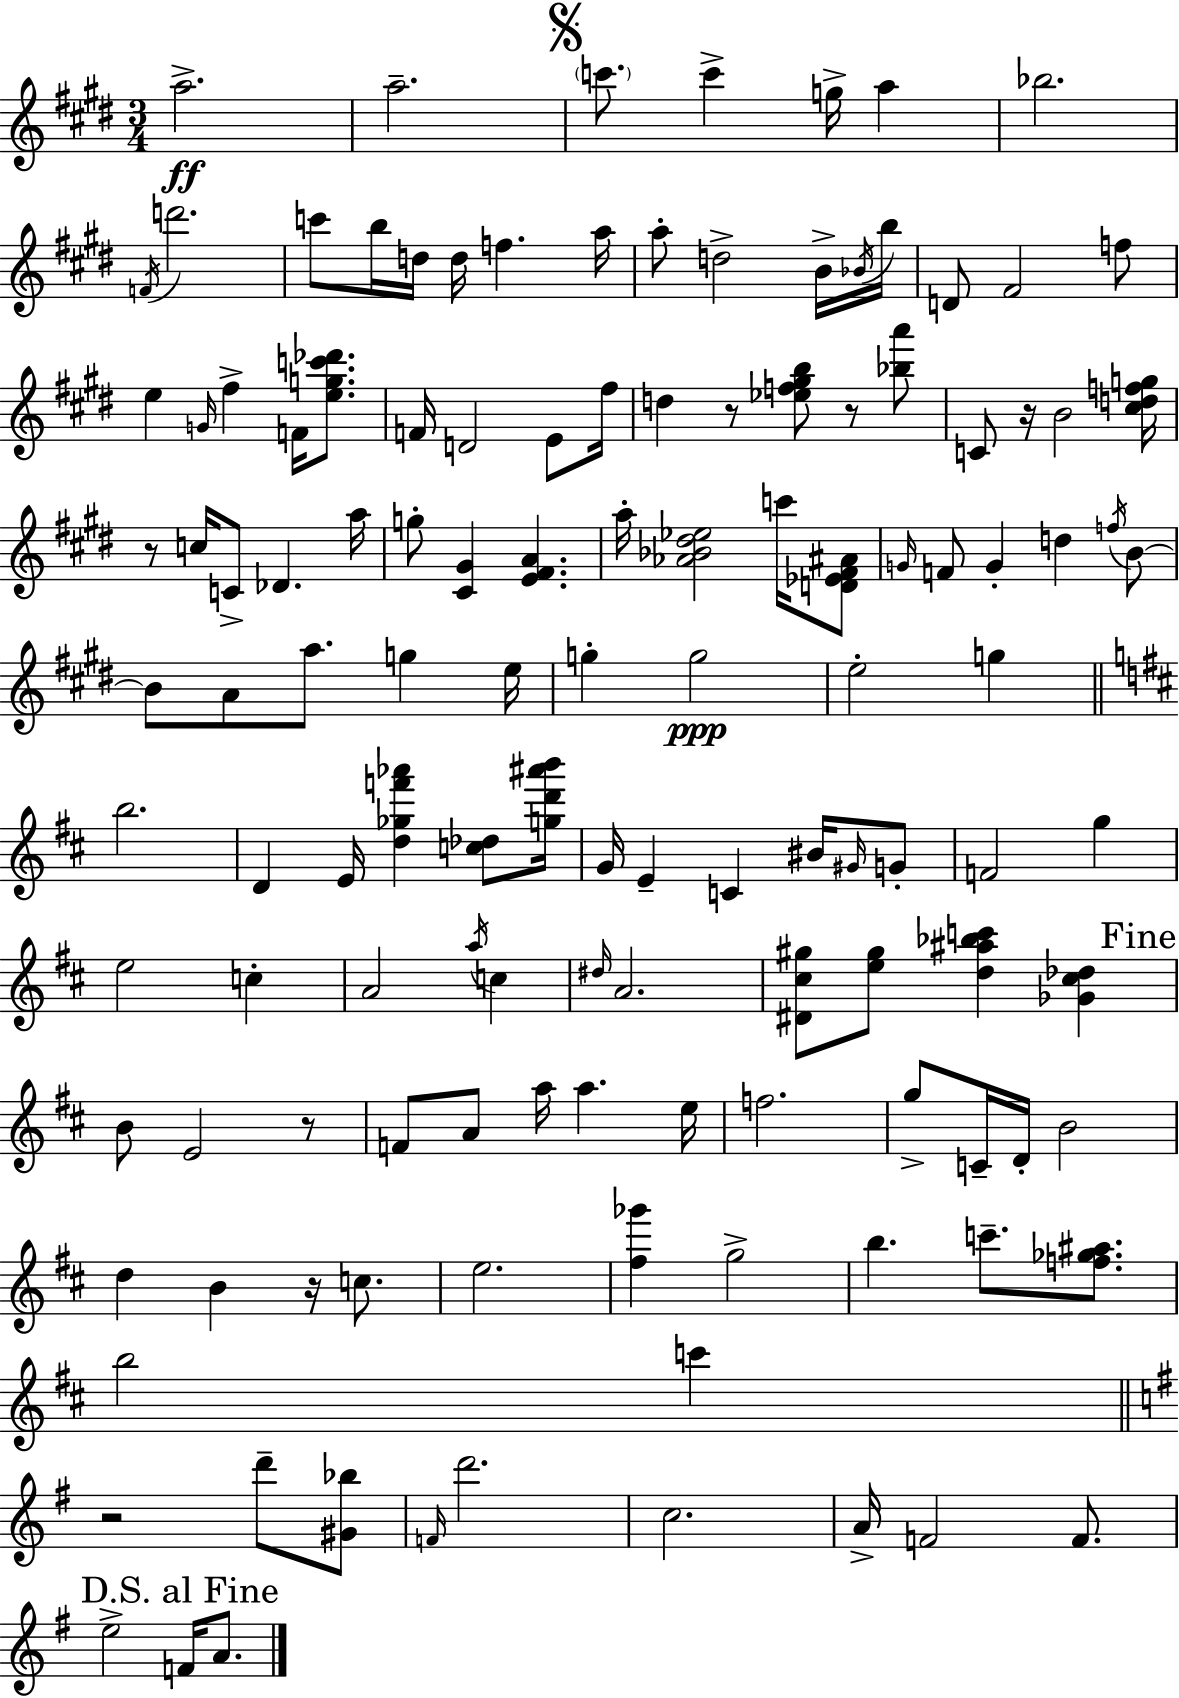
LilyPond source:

{
  \clef treble
  \numericTimeSignature
  \time 3/4
  \key e \major
  a''2.->\ff | a''2.-- | \mark \markup { \musicglyph "scripts.segno" } \parenthesize c'''8. c'''4-> g''16-> a''4 | bes''2. | \break \acciaccatura { f'16 } d'''2. | c'''8 b''16 d''16 d''16 f''4. a''16 | a''8-. d''2-> b'16-> \acciaccatura { bes'16 } b''16 | d'8 fis'2 f''8 | \break e''4 \grace { g'16 } fis''4-> f'16 <e'' g'' c''' des'''>8. | f'16 d'2 e'8 fis''16 | d''4 r8 <ees'' f'' gis'' b''>8 r8 <bes'' a'''>8 | c'8 r16 b'2 <cis'' d'' f'' g''>16 | \break r8 c''16 c'8-> des'4. a''16 | g''8-. <cis' gis'>4 <e' fis' a'>4. | a''16-. <aes' bes' dis'' ees''>2 c'''16 <d' ees' fis' ais'>8 | \grace { g'16 } f'8 g'4-. d''4 \acciaccatura { f''16 } b'8~ | \break b'8 a'8 a''8. g''4 e''16 | g''4-. g''2\ppp | e''2-. g''4 | \bar "||" \break \key d \major b''2. | d'4 e'16 <d'' ges'' f''' aes'''>4 <c'' des''>8 <g'' d''' ais''' b'''>16 | g'16 e'4-- c'4 bis'16 \grace { gis'16 } g'8-. | f'2 g''4 | \break e''2 c''4-. | a'2 \acciaccatura { a''16 } c''4 | \grace { dis''16 } a'2. | <dis' cis'' gis''>8 <e'' gis''>8 <d'' ais'' bes'' c'''>4 <ges' cis'' des''>4 | \break \once \override Score.RehearsalMark.break-visibility = #begin-of-line-invisible \once \override Score.RehearsalMark.self-alignment-X = #RIGHT \mark "Fine" b'8 e'2 r8 | f'8 a'8 a''16 a''4. e''16 | f''2. | g''8-> c'16-- d'16-. b'2 | \break d''4 b'4 r16 c''8. | e''2. | <fis'' ges'''>4 g''2-> | b''4. c'''8.-- <f'' ges'' ais''>8. | \break b''2 c'''4 | \bar "||" \break \key e \minor r2 d'''8-- <gis' bes''>8 | \grace { f'16 } d'''2. | c''2. | a'16-> f'2 f'8. | \break e''2-> f'16 a'8. | \once \override Score.RehearsalMark.break-visibility = #begin-of-line-invisible \once \override Score.RehearsalMark.self-alignment-X = #RIGHT \mark "D.S. al Fine" \bar "|."
}